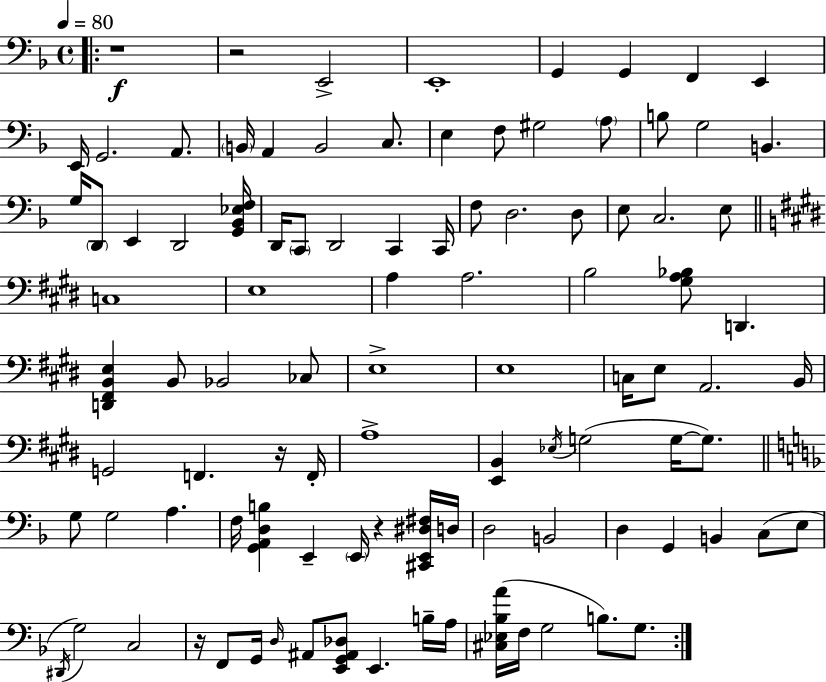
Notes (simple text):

R/w R/h E2/h E2/w G2/q G2/q F2/q E2/q E2/s G2/h. A2/e. B2/s A2/q B2/h C3/e. E3/q F3/e G#3/h A3/e B3/e G3/h B2/q. G3/s D2/e E2/q D2/h [G2,Bb2,Eb3,F3]/s D2/s C2/e D2/h C2/q C2/s F3/e D3/h. D3/e E3/e C3/h. E3/e C3/w E3/w A3/q A3/h. B3/h [G#3,A3,Bb3]/e D2/q. [D2,F#2,B2,E3]/q B2/e Bb2/h Cb3/e E3/w E3/w C3/s E3/e A2/h. B2/s G2/h F2/q. R/s F2/s A3/w [E2,B2]/q {Eb3/s} G3/h G3/s G3/e. G3/e G3/h A3/q. F3/s [G2,A2,D3,B3]/q E2/q E2/s R/q [C#2,E2,D#3,F#3]/s D3/s D3/h B2/h D3/q G2/q B2/q C3/e E3/e {D#2/s} G3/h C3/h R/s F2/e G2/s {D3/s} A#2/e [E2,G2,A#2,Db3]/e E2/q. B3/s A3/s [C#3,Eb3,Bb3,A4]/s F3/s G3/h B3/e. G3/e.